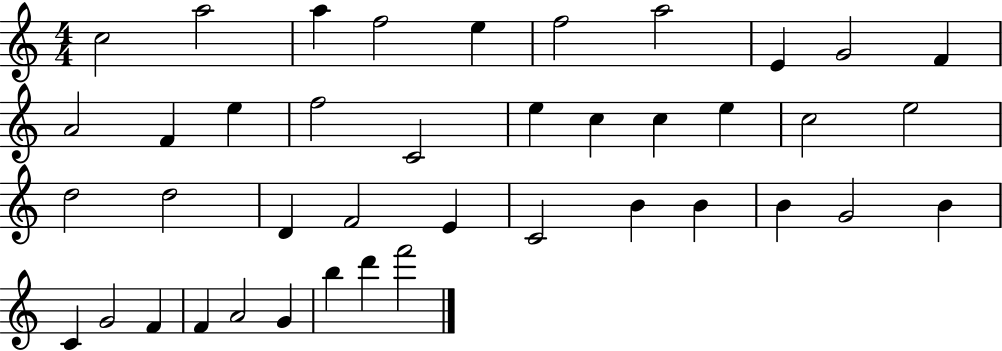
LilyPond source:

{
  \clef treble
  \numericTimeSignature
  \time 4/4
  \key c \major
  c''2 a''2 | a''4 f''2 e''4 | f''2 a''2 | e'4 g'2 f'4 | \break a'2 f'4 e''4 | f''2 c'2 | e''4 c''4 c''4 e''4 | c''2 e''2 | \break d''2 d''2 | d'4 f'2 e'4 | c'2 b'4 b'4 | b'4 g'2 b'4 | \break c'4 g'2 f'4 | f'4 a'2 g'4 | b''4 d'''4 f'''2 | \bar "|."
}